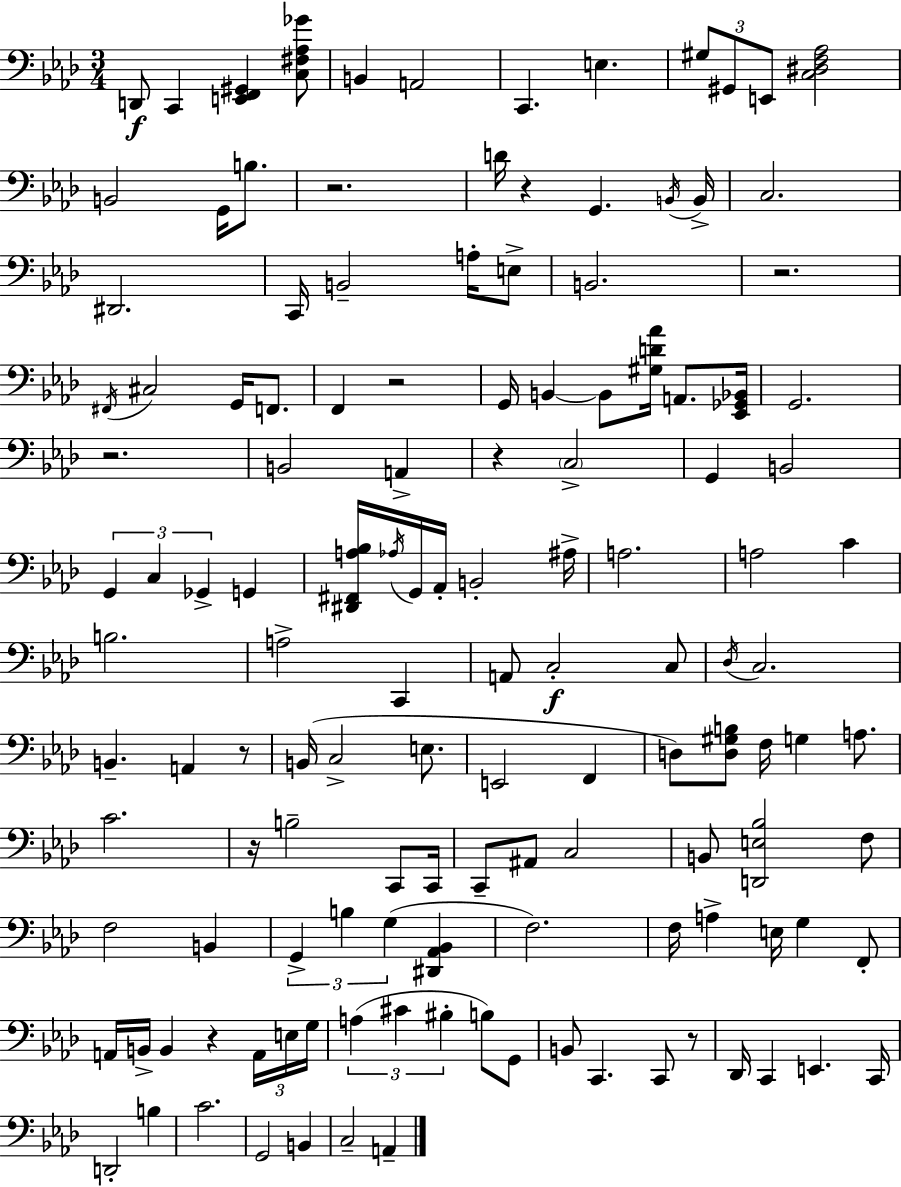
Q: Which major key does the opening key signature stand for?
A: Ab major